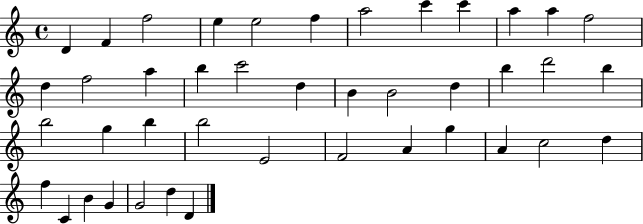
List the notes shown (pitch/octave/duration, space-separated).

D4/q F4/q F5/h E5/q E5/h F5/q A5/h C6/q C6/q A5/q A5/q F5/h D5/q F5/h A5/q B5/q C6/h D5/q B4/q B4/h D5/q B5/q D6/h B5/q B5/h G5/q B5/q B5/h E4/h F4/h A4/q G5/q A4/q C5/h D5/q F5/q C4/q B4/q G4/q G4/h D5/q D4/q